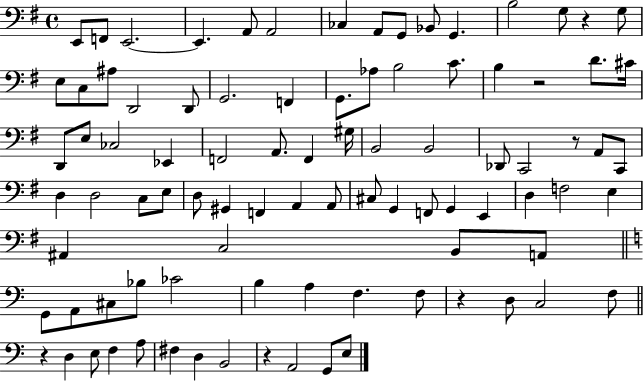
X:1
T:
M:C
L:1/8
K:G clef=bass
E,, =F,, E,,6- | E,,3 A,, A,,4 | _C,2 A,, G,, _B,, G,,3 | B,4 G, z2 G, |
E, C, ^A, D,,4 D,, | G,,6 =F,,2 | G,,3/2 _A, B,4 C3/2 | B,2 z4 D3/2 ^C/2 |
D,, E, _C,4 _E,,2 | =F,,4 A,,3/2 =F,,2 ^G,/2 | B,,4 B,,4 | _D,, C,,4 z A,, C,, |
D,2 D,4 C, E, | D, ^G,,2 =F,,2 A,,2 A,, | ^C, G,,2 =F,, G,,2 E,,2 | D,2 =F,4 E,2 |
^A,,2 C,4 B,, =A,, ||
K:C clef=bass
G,, A,, ^C, _B, _C4 | B,2 A,2 F,3 F, | z2 D, C,4 F, ||
K:Am clef=bass
z2 D,2 E, F,2 A, | ^F,2 D,2 B,,4 | z2 A,,4 G,, E, |]